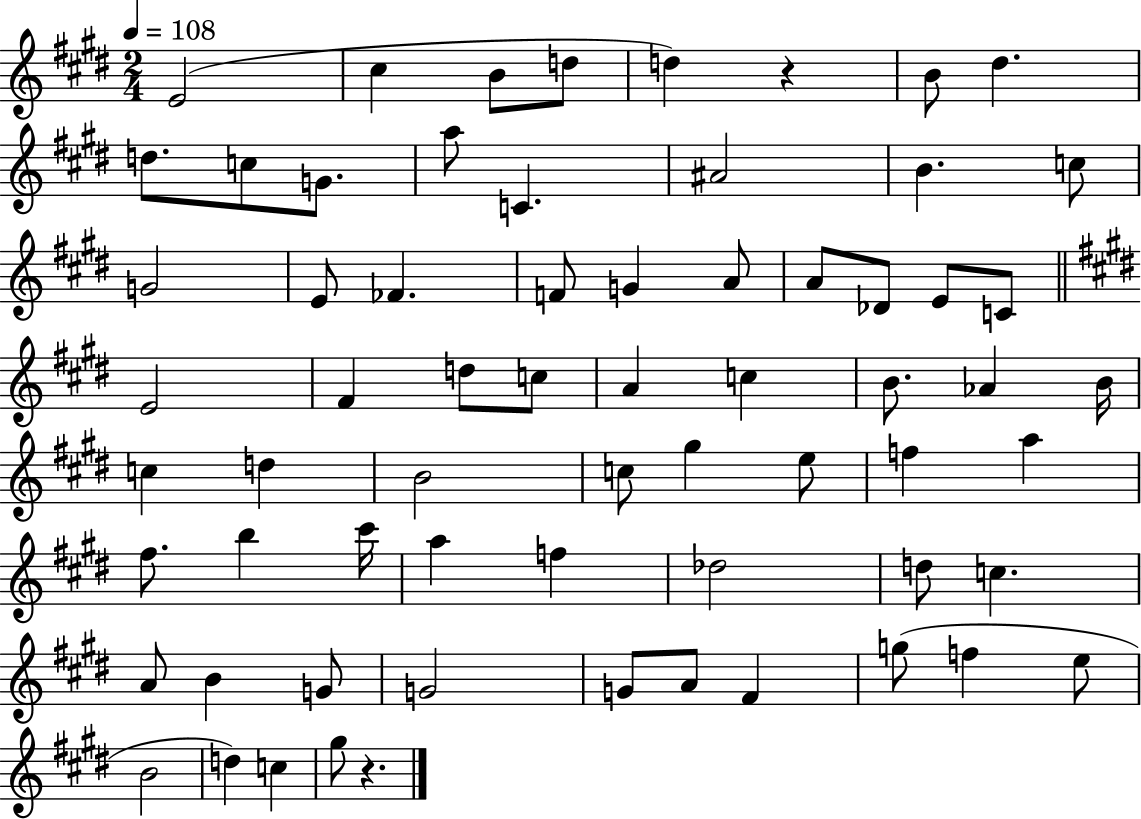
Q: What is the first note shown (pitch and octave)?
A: E4